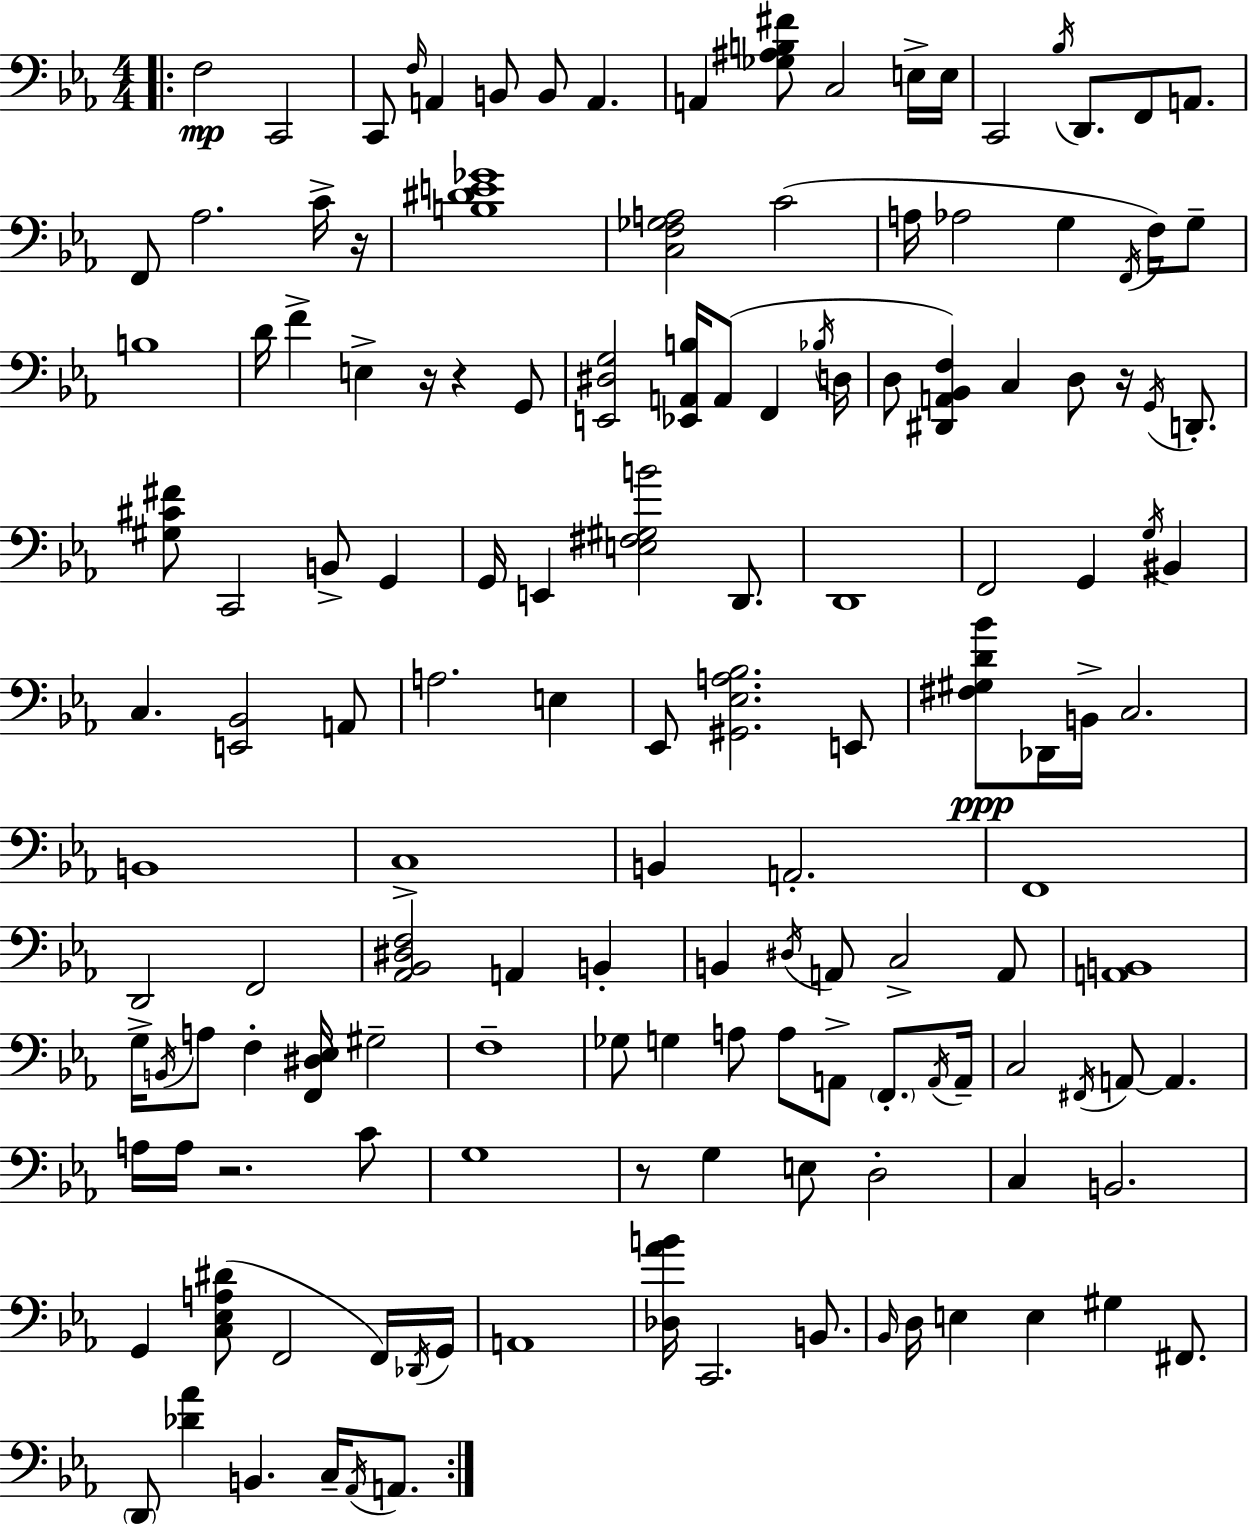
X:1
T:
M:4/4
L:1/8
K:Eb clef=bass
|: !mp!F,4 C,,4 | C,, {F,/2} =A,,2 =B,, =B,, =A,,3 | =A,,2 [_G,^A,=B,^F] C,4 !accent!=E,/2 =E,/2 | C,,4 {/B,/2} D,,3/2 F,, =A,,3/2 |
F,, A,6 !accent!C/2 z/2 | [=B,^D=E_G]8 | [C,F,_G,=A,]4 (C4 | =A,/2 _A,4 G,2 {/F,,/2} F,/2) !tenuto!G, |
=B,8 | D/2 !accent!F2 !accent!=E,2 z/2 z2 G,, | [=E,,^D,G,]4 [_E,,=A,,=B,]/2 (=A,, F,,2 {/_B,/2} =D,/2 | D, [^D,,=A,,B,,F,]2) C,2 =D, z/2 {/G,,/2} .=D,,3/2 |
[^G,^C^F] =C,,4 !accent!=B,, =G,,2 | G,,/2 =E,,2 [=E,^F,^G,=B]4 D,,3/2 | D,,8 | F,,4 G,,2 {/G,/2} ^B,,2 |
C,3 [=E,,B,,]4 =A,, | =A,6 =E,2 | E,, [^G,,E,=A,B,]6 =E,, | !ppp![^F,^G,DB] _D,,/2 !accent!=B,,/2 C,6 |
=B,,8 | !accent!C,8 | =B,,2 .=A,,6 | F,,8 |
D,,4 F,,4 | [A,,B,,^D,F,]4 =A,,2 .=B,,2 | =B,,2 {/^D,/2} =A,, !accent!C,4 =A,, | [=A,,=B,,]8 |
!accent!G,/2 {/=B,,/2} =A, .F,2 [F,,^D,E,]/2 !tenuto!^G,4 | !tenuto!F,8 | _G, =G,2 =A, =A, !accent!=A,, .F,,3/2 {/=A,,/2} !tenuto!=A,,/2 | C,4 {/^F,,/2} =A,,- =A,,3 |
=A,/2 =A,/2 z6 C | G,8 | z G,2 =E, .D,4 | C,2 =B,,6 |
G,,2 ([C,E,=A,^D] F,,4 F,,/2) {/_D,,/2} G,,/2 | =A,,8 | [_D,A=B]/2 C,,6 =B,,3/2 | {B,,/2} D,/2 =E,2 =E,2 ^G,2 ^F,,3/2 |
D,, [_DA]2 =B,,3 !tenuto!C,/2 {/A,,/2} =A,,3/2 :|